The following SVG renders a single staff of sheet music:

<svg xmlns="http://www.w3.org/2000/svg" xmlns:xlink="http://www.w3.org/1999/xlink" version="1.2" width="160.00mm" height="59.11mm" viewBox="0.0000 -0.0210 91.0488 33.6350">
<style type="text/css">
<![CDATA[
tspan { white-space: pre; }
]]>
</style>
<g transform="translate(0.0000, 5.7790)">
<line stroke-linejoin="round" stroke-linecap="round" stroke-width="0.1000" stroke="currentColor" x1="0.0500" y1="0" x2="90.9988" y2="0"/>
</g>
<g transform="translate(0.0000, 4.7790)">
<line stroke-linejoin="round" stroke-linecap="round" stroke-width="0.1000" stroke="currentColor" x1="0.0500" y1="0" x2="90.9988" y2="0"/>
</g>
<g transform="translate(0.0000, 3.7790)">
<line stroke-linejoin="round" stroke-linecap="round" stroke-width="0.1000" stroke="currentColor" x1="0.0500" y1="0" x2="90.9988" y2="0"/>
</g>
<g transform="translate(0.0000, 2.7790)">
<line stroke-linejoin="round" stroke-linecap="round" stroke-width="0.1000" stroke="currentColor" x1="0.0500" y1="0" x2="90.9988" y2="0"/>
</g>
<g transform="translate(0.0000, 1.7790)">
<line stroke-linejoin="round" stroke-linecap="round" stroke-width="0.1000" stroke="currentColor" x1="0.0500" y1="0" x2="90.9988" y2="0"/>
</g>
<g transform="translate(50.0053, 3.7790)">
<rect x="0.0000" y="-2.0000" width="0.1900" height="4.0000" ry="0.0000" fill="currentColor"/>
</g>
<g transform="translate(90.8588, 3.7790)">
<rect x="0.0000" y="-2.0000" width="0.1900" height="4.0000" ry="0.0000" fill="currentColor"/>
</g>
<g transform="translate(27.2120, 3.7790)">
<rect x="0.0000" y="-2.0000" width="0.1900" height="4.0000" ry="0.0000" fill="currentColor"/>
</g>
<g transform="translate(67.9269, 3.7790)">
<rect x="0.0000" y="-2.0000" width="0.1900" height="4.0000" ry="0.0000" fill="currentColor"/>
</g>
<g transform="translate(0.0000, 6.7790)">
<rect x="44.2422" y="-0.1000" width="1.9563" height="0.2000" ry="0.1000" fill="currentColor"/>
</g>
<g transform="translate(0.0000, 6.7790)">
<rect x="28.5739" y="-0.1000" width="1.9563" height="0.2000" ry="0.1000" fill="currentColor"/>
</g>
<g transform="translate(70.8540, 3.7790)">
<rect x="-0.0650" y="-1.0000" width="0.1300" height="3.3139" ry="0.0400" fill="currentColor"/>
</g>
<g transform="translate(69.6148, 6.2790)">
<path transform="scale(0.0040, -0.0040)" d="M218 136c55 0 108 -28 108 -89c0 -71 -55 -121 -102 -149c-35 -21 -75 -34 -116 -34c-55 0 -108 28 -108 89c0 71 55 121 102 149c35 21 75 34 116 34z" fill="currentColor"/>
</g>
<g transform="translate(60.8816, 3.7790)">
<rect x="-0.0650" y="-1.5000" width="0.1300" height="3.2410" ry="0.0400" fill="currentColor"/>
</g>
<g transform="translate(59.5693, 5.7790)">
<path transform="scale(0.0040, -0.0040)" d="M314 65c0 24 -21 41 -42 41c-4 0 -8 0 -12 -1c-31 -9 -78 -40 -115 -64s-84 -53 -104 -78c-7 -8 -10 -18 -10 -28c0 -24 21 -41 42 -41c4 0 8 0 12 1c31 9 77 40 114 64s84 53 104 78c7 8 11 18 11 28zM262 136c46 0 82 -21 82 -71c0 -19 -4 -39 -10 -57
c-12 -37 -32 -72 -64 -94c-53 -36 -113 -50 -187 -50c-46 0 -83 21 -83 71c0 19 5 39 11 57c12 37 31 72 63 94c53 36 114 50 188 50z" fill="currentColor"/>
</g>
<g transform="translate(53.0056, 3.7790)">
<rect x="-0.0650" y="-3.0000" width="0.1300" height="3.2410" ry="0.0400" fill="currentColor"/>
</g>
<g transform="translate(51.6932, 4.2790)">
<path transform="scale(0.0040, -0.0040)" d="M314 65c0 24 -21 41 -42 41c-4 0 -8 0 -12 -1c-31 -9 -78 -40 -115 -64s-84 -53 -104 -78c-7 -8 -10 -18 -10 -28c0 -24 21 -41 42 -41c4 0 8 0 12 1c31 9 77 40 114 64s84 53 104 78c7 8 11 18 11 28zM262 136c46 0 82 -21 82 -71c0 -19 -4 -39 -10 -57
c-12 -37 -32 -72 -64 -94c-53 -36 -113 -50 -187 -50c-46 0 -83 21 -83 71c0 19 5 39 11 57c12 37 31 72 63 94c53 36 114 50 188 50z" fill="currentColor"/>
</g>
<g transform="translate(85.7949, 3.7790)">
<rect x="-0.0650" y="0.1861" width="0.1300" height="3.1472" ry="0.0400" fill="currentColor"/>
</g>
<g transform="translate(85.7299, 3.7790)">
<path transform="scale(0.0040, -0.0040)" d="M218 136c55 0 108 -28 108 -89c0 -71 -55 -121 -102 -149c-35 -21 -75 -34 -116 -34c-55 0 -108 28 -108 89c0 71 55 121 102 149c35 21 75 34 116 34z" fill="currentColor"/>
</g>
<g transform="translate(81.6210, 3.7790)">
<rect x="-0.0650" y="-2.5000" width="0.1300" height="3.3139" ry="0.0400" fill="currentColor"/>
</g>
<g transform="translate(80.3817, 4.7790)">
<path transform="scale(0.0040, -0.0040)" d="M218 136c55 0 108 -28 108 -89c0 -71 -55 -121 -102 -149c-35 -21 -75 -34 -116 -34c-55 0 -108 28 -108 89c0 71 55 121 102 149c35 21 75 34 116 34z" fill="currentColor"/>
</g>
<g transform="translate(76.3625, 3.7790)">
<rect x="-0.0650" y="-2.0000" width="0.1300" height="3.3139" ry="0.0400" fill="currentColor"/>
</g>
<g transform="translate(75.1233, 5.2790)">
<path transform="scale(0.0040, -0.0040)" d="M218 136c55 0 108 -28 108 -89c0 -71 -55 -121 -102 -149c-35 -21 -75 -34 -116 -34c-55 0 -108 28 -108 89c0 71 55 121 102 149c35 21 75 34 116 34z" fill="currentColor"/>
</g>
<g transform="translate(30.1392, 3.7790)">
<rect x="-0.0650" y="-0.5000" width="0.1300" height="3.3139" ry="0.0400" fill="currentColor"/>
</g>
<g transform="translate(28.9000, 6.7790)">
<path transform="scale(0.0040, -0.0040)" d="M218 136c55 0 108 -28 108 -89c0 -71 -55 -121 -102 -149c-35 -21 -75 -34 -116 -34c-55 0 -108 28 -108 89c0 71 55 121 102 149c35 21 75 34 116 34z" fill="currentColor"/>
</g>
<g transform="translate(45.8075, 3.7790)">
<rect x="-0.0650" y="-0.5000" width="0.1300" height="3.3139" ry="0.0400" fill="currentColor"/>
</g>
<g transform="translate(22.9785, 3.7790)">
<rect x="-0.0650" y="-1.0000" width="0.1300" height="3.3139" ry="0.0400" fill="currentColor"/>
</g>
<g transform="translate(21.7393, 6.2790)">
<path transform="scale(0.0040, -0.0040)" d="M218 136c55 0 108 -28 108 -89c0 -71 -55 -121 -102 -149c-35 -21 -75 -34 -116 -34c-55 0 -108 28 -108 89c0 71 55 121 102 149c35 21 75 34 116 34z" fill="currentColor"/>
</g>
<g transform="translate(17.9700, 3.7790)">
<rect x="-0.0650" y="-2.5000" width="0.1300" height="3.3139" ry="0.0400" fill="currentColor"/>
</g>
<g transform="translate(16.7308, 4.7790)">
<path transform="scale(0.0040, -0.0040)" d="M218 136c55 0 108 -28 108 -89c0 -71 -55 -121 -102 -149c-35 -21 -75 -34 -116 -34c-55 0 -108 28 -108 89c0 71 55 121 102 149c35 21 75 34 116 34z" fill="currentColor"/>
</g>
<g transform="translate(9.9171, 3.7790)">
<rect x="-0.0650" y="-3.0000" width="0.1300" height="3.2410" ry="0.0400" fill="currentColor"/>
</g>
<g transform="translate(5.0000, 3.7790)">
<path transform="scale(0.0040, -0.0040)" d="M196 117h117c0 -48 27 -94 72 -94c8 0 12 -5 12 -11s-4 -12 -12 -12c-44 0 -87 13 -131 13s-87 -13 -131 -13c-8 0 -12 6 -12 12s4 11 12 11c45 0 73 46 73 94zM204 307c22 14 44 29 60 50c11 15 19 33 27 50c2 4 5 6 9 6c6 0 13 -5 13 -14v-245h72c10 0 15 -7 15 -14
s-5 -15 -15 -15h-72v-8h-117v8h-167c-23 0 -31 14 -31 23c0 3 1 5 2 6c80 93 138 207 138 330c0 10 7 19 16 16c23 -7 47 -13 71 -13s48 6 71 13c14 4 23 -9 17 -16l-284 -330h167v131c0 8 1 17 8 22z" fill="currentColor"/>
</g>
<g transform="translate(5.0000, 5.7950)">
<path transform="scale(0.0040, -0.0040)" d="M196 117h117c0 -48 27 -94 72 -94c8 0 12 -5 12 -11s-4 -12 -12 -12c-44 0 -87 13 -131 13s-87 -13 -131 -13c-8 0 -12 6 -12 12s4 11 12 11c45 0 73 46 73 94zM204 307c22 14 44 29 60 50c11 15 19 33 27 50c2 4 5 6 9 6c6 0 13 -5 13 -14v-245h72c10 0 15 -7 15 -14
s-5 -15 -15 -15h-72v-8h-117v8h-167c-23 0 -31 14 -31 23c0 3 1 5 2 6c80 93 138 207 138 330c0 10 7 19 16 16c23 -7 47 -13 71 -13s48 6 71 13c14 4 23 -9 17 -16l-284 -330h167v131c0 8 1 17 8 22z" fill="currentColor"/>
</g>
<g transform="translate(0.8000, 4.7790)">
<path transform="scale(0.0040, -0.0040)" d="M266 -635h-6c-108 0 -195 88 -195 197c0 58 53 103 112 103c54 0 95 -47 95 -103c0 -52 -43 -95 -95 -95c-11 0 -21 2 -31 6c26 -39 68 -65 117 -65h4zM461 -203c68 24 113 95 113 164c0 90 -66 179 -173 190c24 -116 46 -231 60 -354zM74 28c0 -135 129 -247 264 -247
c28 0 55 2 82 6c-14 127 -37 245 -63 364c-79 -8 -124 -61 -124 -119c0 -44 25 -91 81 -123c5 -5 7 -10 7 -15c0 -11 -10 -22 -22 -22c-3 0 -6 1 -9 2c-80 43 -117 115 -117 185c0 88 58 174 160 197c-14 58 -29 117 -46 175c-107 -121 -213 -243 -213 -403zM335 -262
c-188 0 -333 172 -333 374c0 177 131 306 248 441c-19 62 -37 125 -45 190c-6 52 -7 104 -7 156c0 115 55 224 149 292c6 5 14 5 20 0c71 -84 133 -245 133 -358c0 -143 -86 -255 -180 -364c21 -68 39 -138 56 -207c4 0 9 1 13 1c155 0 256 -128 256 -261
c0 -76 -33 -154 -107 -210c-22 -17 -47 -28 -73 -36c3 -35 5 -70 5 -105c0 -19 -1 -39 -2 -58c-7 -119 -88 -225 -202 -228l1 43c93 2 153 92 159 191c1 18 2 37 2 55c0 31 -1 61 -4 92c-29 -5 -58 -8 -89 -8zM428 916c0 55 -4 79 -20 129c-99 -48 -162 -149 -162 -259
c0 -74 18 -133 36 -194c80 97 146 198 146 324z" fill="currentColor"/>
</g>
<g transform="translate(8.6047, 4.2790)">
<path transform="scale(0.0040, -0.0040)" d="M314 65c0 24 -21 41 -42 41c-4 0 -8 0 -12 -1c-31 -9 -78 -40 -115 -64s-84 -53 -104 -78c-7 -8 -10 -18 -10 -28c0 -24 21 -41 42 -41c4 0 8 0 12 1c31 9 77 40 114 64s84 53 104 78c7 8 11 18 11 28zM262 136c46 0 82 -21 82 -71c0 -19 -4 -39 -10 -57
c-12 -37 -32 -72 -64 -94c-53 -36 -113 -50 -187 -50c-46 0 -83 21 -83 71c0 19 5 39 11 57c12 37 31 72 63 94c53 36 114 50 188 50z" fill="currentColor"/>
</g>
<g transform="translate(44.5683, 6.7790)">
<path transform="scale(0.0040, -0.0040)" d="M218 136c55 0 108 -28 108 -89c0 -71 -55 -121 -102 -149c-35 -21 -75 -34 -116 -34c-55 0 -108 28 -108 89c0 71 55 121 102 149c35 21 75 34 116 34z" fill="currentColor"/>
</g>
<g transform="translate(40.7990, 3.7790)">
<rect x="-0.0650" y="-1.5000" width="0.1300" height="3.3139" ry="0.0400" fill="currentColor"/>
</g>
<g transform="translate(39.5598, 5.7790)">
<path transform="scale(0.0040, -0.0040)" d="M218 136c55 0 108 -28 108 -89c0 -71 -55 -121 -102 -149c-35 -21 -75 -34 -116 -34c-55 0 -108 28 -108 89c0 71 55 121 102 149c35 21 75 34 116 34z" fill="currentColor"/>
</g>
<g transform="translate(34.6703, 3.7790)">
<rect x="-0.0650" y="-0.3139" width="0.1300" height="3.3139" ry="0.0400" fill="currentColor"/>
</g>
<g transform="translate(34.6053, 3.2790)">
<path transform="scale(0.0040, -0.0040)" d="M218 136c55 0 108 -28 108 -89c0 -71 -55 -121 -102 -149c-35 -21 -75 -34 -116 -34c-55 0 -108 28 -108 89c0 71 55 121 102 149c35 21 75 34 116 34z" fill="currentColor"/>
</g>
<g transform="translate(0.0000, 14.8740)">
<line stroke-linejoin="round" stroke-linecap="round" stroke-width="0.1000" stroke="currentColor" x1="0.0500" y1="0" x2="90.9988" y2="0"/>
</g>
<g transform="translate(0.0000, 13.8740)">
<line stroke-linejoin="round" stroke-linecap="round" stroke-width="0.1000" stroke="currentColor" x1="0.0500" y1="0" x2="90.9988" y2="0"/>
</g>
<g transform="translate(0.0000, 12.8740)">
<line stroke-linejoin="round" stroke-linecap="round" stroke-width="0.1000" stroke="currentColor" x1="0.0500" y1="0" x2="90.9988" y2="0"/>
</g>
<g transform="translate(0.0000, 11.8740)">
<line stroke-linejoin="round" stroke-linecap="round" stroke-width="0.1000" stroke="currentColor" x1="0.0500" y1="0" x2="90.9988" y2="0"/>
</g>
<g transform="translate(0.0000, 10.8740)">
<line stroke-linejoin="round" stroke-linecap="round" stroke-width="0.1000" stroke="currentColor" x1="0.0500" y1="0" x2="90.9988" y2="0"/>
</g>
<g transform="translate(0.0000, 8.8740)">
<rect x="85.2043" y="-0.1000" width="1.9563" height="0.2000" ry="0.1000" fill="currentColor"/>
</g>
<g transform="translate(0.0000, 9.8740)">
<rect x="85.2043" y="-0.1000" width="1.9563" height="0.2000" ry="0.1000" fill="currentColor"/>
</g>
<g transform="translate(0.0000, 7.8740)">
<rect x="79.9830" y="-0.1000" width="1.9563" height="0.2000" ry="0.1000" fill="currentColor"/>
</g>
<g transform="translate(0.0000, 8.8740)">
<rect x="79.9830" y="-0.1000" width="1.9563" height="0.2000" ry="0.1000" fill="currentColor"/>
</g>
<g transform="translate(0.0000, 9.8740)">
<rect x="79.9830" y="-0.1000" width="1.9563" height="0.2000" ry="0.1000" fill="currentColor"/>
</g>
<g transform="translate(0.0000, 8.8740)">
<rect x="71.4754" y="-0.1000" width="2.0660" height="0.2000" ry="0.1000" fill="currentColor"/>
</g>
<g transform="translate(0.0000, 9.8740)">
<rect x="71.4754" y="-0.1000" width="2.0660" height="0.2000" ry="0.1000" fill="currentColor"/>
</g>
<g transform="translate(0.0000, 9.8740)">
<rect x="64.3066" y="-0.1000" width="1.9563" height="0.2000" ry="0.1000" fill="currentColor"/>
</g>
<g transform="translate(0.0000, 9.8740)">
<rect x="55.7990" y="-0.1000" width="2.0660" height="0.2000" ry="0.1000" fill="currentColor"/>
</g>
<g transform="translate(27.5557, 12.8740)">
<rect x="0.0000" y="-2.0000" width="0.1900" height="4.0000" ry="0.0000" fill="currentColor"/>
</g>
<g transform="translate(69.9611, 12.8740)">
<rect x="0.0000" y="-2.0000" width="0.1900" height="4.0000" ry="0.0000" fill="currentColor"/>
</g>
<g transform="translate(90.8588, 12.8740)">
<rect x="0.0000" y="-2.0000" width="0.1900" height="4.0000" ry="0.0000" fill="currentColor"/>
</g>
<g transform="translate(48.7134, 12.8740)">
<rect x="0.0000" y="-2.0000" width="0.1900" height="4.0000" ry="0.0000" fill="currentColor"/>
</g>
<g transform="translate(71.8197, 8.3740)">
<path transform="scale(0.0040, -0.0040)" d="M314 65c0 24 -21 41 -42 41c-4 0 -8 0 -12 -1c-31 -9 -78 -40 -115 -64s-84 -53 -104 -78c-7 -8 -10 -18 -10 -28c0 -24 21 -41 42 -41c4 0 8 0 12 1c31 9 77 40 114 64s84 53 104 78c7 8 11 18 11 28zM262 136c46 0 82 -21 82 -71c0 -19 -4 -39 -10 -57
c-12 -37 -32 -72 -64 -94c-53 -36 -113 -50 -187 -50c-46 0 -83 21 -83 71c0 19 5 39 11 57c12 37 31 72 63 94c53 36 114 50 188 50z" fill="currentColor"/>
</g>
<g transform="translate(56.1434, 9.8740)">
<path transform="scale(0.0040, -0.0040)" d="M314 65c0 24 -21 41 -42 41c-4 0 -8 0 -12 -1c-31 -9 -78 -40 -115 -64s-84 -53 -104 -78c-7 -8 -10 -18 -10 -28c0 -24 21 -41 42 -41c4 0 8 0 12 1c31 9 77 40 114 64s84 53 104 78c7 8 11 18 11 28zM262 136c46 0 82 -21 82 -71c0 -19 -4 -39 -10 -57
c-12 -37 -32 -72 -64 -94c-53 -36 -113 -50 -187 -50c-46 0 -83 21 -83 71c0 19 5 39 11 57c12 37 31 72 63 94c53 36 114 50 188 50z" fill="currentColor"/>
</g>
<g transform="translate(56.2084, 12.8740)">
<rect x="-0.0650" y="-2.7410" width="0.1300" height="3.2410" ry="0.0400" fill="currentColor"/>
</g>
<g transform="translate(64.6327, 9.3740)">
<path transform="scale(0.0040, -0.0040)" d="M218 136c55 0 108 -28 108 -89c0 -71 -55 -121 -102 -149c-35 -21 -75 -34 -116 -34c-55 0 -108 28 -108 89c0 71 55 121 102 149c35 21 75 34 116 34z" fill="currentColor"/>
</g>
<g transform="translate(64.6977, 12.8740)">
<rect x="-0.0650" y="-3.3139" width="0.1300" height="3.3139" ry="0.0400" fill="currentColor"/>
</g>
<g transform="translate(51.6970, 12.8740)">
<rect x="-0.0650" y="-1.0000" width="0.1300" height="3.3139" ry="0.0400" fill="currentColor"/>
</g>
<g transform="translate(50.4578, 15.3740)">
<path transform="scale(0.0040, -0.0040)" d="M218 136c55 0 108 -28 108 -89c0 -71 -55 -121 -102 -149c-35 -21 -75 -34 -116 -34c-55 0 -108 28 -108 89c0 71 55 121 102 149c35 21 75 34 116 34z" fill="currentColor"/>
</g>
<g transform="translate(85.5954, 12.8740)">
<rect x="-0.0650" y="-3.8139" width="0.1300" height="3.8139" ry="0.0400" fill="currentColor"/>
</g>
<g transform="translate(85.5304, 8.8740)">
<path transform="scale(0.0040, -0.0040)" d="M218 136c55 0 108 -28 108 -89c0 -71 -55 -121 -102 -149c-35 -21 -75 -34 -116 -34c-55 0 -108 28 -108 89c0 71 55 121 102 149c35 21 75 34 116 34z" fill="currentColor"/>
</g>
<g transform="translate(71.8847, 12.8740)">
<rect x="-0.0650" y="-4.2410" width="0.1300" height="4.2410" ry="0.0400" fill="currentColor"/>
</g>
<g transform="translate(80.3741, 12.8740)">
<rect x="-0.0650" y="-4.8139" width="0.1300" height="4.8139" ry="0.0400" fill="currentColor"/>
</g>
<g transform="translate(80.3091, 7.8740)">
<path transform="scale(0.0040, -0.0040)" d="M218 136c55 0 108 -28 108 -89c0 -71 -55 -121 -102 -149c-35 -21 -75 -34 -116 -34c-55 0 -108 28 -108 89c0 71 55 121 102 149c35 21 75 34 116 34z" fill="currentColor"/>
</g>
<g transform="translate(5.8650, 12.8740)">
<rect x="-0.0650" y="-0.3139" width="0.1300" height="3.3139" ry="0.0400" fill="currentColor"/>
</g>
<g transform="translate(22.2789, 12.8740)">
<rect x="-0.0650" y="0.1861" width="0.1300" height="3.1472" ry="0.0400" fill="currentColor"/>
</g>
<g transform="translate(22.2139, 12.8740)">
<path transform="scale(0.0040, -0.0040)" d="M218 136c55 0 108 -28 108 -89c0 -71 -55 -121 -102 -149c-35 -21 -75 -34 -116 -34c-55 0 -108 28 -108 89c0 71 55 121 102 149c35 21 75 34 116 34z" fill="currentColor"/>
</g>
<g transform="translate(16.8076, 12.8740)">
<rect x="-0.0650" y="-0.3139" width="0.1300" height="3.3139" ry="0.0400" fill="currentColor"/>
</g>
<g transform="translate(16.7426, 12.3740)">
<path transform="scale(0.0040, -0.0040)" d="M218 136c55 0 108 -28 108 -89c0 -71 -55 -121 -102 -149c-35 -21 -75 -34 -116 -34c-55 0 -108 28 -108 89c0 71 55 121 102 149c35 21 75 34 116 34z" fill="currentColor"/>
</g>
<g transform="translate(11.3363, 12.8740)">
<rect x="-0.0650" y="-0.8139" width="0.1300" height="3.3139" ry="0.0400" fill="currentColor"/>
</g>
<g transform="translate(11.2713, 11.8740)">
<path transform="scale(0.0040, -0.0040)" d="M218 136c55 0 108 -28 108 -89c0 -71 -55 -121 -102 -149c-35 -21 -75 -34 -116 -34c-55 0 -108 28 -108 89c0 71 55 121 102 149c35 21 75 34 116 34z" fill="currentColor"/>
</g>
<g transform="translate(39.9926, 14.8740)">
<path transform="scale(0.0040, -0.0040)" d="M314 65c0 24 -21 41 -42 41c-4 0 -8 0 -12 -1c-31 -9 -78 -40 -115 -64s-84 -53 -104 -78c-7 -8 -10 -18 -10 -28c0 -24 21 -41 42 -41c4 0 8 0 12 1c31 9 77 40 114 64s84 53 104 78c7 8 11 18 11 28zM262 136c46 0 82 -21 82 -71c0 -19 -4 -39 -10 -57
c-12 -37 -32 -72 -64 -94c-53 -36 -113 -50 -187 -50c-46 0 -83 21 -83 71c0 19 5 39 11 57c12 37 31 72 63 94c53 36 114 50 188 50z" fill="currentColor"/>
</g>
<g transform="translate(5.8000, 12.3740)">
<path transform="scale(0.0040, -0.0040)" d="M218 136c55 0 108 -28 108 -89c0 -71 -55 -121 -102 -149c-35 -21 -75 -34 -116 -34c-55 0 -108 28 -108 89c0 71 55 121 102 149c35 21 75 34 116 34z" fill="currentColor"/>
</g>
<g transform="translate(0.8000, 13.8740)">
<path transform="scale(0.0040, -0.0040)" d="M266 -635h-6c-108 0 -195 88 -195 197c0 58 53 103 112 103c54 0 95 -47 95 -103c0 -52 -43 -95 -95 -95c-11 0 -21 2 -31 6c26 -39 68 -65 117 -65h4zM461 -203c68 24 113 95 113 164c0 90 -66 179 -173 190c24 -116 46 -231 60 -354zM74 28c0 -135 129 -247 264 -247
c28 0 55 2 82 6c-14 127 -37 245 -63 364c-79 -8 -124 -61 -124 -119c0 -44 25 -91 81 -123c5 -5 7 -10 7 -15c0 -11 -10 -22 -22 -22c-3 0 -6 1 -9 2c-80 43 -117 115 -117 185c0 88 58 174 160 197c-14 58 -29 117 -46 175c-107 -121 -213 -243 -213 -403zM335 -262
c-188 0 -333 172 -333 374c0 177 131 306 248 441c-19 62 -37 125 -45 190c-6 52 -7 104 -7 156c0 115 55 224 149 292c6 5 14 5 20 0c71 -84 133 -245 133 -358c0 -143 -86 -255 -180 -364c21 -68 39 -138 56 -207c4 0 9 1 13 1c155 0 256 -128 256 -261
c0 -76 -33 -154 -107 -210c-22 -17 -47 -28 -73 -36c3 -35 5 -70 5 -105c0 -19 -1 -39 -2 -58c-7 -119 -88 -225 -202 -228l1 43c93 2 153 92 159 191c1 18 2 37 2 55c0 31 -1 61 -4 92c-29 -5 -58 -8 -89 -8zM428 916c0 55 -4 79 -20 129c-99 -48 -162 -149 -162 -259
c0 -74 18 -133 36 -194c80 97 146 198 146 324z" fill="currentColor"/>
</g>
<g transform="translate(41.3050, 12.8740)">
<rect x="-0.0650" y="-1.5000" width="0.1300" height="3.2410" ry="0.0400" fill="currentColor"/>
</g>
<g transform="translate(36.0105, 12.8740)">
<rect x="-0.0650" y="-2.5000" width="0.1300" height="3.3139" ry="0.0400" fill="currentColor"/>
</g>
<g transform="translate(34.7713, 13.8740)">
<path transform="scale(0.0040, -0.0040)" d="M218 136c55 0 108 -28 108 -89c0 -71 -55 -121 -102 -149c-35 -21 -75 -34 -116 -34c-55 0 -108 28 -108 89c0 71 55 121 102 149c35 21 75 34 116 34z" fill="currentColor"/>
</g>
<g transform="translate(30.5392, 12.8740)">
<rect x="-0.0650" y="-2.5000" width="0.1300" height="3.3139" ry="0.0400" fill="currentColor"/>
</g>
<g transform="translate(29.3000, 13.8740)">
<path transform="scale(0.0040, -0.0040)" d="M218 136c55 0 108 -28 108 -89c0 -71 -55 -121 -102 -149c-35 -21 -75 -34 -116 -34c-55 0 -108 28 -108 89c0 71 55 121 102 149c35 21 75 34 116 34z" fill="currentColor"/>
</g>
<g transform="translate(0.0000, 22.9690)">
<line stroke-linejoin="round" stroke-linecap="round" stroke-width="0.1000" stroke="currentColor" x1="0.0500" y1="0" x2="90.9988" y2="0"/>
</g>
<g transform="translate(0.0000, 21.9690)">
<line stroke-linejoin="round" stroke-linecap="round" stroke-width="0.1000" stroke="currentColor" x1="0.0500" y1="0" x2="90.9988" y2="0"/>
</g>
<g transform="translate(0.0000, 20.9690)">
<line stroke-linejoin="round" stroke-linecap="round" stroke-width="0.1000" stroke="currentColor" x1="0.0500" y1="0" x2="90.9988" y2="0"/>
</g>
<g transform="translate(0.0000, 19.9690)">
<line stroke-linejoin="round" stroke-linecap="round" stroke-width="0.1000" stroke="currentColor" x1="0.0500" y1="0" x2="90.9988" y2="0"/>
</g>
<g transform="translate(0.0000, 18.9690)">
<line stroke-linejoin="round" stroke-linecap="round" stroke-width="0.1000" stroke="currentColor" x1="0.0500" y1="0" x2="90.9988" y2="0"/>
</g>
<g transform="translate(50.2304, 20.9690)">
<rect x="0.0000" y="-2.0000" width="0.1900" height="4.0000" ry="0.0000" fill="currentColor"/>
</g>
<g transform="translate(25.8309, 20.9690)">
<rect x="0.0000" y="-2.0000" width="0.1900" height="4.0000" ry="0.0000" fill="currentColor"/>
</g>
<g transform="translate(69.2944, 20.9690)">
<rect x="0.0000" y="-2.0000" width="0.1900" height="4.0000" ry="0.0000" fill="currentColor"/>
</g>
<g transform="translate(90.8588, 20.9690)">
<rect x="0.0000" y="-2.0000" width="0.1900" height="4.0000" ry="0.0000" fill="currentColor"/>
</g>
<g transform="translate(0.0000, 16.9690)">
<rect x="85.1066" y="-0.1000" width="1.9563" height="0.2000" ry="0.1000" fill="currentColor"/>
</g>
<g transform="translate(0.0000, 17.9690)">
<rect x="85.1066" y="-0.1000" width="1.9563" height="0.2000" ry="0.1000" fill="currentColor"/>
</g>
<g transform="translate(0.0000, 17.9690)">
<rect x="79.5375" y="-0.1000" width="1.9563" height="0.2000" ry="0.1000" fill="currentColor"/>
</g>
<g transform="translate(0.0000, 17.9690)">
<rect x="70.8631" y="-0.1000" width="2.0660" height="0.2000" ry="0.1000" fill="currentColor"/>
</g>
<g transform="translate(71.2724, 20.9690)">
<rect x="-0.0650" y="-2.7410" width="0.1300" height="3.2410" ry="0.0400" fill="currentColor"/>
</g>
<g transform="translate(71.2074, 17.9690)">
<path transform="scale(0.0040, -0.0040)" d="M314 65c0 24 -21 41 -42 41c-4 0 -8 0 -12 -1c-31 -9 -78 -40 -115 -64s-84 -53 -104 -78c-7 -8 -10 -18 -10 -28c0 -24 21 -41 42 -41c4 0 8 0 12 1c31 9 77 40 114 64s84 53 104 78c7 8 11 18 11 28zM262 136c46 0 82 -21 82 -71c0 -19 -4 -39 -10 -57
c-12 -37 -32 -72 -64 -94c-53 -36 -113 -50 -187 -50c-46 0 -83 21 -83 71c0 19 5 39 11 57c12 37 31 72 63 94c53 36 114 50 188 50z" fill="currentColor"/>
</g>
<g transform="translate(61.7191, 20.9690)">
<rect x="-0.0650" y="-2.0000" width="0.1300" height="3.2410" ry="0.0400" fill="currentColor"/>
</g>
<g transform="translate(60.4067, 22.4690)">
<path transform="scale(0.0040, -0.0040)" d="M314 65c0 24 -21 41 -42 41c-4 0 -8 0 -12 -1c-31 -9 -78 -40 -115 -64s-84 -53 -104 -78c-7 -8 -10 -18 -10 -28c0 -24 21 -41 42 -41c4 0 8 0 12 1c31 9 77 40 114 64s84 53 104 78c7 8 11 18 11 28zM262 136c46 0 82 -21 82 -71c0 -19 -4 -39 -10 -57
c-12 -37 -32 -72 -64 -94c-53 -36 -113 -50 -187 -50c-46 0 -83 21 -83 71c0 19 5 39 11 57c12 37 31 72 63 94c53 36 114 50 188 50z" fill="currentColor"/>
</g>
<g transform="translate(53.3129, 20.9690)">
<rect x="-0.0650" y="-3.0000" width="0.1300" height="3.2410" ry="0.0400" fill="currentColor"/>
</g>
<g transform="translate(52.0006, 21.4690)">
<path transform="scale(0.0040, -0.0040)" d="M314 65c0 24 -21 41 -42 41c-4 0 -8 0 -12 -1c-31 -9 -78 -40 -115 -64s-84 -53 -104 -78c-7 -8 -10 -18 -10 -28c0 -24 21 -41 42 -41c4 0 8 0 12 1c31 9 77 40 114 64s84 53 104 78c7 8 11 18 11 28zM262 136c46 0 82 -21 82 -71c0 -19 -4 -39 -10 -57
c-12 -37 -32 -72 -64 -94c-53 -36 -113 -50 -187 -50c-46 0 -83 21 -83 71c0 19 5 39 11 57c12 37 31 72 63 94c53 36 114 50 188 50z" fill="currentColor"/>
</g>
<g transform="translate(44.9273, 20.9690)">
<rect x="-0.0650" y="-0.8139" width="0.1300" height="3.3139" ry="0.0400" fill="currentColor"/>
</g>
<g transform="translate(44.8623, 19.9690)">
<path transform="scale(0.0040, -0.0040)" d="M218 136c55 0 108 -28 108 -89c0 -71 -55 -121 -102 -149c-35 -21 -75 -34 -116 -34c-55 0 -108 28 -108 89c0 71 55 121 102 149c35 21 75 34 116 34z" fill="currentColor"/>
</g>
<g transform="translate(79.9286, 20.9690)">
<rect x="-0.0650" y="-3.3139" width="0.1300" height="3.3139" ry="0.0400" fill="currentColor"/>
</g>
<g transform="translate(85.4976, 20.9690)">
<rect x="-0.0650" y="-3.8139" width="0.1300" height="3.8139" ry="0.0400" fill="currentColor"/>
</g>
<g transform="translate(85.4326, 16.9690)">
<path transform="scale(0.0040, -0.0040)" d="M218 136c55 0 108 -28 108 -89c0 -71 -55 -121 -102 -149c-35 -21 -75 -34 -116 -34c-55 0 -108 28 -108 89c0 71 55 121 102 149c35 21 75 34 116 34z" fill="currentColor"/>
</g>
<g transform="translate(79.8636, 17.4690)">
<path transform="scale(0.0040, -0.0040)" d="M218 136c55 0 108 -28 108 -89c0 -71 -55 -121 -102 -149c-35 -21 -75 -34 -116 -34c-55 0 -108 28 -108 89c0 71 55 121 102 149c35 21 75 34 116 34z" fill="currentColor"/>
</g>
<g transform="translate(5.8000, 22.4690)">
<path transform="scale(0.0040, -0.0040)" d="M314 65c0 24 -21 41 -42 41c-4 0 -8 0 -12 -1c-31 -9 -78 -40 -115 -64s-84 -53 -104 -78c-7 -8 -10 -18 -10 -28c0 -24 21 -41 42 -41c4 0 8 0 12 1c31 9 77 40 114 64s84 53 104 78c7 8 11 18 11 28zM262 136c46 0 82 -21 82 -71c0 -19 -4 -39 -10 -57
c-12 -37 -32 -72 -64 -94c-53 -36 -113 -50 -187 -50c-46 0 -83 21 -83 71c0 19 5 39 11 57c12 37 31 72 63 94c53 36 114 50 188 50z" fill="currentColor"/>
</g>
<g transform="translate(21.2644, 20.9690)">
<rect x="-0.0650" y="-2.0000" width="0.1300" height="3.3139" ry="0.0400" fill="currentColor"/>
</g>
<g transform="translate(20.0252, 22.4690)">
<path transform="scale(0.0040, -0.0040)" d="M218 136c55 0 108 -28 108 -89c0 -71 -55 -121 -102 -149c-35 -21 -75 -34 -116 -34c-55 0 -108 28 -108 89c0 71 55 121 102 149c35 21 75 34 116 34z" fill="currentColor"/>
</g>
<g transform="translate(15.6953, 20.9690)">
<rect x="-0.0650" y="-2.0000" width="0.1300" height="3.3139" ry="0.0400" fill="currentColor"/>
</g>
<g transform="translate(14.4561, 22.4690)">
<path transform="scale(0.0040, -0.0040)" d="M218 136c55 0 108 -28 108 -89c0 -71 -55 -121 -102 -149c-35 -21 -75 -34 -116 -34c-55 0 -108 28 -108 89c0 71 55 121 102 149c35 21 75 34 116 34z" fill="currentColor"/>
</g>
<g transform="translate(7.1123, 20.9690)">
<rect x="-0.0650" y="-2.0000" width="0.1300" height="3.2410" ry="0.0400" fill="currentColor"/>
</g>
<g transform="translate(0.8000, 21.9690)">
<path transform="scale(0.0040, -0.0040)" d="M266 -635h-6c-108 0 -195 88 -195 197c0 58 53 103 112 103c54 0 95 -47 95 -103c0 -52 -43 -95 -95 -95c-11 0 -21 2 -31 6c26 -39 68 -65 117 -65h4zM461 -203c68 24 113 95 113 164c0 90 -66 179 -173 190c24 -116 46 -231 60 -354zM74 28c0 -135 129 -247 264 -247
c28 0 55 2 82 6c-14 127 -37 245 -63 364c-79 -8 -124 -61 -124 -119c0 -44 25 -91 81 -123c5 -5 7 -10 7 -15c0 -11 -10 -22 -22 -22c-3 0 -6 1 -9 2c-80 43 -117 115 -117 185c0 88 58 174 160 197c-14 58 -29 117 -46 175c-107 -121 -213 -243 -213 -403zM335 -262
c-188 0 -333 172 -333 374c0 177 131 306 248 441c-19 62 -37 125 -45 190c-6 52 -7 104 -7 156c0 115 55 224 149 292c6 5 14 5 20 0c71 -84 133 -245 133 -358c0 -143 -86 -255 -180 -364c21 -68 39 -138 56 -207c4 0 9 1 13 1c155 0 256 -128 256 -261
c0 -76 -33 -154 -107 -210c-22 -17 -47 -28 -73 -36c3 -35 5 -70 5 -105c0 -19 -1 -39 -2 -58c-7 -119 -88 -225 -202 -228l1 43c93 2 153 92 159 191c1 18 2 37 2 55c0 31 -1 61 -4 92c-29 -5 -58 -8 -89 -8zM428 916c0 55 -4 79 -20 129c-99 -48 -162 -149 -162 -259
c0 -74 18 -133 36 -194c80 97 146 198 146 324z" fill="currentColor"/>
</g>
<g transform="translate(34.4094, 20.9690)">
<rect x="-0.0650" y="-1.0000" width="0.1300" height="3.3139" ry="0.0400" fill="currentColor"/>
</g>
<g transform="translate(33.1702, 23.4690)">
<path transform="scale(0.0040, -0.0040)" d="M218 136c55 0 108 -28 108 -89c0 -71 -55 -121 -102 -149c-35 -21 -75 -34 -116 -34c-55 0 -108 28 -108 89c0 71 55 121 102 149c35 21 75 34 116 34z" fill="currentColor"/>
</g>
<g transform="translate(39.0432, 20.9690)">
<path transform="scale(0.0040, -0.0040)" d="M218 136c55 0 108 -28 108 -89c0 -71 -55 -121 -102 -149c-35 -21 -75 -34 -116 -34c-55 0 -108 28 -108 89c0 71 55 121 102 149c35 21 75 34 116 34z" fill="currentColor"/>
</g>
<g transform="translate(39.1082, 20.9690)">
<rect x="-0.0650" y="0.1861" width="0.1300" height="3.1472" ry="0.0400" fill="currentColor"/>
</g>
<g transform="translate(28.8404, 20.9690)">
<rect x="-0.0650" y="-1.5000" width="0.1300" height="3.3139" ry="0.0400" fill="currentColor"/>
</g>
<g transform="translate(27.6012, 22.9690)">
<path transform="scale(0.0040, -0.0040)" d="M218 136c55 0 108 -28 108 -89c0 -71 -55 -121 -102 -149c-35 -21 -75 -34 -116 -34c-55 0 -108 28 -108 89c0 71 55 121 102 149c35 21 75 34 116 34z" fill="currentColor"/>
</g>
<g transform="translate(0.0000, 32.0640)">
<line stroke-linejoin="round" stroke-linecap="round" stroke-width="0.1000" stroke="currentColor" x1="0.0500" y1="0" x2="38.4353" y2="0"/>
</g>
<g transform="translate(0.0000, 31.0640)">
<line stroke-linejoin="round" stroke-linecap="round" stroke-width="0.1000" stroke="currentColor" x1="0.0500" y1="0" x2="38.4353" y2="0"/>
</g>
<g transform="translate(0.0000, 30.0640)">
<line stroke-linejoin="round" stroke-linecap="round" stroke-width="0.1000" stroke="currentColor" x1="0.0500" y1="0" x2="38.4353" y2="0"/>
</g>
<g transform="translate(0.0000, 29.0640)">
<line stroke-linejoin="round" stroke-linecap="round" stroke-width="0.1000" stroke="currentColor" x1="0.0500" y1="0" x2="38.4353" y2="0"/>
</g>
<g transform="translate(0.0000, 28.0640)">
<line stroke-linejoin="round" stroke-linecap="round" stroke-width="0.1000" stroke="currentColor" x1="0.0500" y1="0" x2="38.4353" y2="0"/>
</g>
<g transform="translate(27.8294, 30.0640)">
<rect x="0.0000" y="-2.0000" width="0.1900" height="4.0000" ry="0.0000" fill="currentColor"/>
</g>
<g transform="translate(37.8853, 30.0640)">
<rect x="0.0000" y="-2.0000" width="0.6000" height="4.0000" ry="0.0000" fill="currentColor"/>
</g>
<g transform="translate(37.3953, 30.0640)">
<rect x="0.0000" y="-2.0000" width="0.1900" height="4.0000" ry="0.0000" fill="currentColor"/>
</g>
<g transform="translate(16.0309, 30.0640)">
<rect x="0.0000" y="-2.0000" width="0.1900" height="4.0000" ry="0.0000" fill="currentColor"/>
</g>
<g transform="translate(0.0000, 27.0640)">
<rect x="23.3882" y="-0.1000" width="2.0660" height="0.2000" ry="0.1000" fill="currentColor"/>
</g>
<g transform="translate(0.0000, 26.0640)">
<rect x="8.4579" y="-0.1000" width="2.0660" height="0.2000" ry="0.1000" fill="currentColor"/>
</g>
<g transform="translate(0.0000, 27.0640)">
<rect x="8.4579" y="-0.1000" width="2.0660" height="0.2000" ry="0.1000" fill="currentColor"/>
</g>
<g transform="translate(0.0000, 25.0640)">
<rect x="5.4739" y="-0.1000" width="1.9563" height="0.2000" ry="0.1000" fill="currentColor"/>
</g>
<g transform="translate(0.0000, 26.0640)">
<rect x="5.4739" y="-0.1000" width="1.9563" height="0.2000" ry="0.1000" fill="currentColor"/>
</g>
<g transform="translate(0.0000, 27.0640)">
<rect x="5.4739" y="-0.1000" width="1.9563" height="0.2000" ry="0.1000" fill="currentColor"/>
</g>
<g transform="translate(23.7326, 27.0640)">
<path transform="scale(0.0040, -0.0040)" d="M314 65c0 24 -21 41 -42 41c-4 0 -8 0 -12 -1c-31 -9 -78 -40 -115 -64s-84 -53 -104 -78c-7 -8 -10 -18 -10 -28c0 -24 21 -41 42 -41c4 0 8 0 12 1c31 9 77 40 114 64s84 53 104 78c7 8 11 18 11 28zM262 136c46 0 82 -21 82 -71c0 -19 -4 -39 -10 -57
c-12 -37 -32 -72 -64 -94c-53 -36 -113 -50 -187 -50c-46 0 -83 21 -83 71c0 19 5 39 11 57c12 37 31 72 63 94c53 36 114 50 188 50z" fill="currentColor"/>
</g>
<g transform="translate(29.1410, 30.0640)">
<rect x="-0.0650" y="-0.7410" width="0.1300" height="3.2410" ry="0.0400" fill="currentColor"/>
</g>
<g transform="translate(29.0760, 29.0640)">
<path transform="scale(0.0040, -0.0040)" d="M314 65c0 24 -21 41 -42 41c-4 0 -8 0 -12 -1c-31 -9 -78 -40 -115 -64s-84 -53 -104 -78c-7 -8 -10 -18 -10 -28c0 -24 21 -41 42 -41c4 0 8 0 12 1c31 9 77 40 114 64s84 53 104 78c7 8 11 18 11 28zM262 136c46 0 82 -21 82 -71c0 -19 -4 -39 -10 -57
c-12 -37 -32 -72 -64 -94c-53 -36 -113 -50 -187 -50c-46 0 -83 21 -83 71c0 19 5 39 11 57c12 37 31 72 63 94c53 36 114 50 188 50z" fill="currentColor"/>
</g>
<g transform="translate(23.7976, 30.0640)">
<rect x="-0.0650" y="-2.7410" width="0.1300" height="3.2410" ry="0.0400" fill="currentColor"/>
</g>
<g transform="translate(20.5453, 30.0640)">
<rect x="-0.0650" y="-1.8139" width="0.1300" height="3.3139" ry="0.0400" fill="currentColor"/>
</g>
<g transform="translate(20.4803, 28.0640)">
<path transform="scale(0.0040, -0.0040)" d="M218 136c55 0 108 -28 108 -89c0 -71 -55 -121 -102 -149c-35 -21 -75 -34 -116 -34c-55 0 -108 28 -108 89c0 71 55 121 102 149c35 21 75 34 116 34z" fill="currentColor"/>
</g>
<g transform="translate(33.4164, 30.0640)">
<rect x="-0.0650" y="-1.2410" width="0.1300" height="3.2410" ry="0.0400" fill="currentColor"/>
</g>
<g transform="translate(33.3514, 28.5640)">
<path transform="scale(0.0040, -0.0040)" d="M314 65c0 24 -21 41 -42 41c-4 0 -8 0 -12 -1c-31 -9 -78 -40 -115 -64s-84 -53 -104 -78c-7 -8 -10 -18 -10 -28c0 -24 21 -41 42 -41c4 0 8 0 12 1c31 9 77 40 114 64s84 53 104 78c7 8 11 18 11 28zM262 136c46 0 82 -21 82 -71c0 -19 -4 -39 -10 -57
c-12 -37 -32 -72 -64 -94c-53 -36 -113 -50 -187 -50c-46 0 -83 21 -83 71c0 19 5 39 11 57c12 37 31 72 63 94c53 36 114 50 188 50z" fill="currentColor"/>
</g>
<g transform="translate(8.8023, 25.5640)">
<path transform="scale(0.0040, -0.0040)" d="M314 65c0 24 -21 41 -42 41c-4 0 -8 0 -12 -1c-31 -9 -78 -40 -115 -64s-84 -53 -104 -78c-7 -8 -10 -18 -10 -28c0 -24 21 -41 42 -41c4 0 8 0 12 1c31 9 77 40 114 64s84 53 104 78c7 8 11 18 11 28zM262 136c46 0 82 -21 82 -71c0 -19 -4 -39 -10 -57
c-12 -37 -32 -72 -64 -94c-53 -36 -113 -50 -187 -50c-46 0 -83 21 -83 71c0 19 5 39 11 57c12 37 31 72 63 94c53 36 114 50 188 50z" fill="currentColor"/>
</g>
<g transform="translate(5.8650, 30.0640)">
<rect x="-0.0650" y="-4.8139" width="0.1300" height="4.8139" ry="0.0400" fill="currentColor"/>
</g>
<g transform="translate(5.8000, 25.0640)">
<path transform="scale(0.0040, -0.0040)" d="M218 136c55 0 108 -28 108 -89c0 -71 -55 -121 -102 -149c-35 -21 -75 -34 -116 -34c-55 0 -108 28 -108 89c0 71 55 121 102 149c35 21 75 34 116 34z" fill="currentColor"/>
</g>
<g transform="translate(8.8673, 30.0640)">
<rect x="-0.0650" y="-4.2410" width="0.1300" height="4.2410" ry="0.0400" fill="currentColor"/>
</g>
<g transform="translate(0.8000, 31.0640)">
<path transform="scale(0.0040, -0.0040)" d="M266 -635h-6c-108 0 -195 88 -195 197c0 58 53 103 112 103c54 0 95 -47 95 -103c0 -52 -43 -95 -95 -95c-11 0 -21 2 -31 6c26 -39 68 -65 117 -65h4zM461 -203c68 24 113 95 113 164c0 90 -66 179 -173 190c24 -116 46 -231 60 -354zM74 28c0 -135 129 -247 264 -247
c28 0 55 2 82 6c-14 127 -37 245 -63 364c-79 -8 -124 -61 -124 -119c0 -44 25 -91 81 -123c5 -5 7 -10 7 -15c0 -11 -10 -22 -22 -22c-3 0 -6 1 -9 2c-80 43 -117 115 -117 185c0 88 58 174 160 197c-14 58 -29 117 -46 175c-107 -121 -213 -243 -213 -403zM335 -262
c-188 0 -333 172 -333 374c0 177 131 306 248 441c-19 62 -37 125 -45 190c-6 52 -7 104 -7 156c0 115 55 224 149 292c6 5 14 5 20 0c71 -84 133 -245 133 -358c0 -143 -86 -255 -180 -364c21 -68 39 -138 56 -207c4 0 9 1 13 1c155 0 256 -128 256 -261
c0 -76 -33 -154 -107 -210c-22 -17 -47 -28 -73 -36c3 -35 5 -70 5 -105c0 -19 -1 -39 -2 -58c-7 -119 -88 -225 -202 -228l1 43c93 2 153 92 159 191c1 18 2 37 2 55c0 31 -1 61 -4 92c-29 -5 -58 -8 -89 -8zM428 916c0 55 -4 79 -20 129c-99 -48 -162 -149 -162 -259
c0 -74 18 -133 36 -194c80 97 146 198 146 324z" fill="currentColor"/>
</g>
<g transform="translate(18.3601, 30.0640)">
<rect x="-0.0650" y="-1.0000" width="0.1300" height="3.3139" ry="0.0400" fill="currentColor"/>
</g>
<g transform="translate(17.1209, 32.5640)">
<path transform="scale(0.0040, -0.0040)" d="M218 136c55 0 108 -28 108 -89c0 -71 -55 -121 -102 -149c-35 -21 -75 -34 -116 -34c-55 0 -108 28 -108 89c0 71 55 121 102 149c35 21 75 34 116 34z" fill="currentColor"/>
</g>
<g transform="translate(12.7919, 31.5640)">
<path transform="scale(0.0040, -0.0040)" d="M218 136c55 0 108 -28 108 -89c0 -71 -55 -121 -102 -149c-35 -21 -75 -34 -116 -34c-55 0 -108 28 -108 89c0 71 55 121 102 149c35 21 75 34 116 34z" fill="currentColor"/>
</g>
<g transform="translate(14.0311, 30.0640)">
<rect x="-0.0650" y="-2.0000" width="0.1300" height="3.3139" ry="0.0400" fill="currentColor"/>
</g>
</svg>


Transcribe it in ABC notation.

X:1
T:
M:4/4
L:1/8
K:C
A4 G2 D2 | C2 c2 E2 C2 | A4 E4 | D2 F2 G2 B2 |
c2 d2 c2 B2 | G2 G2 E4 | D2 a4 b2 | d'4 e'2 c'2 |
F4 F2 F2 | E2 D2 B2 d2 | A4 F4 | a4 b2 c'2 |
e'2 d'4 F2 | D2 f2 a4 | d4 e4 |]